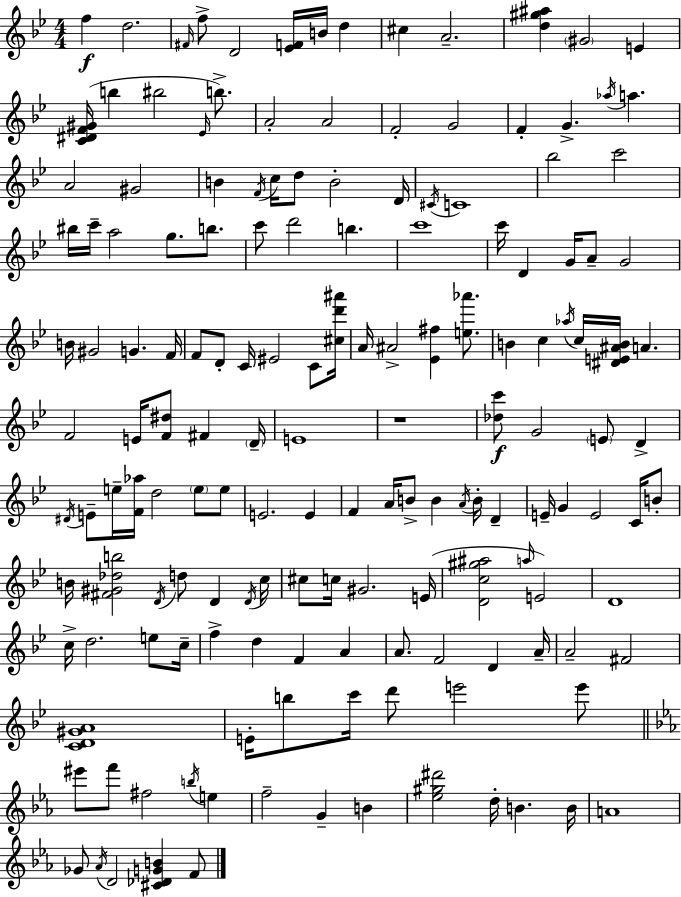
F5/q D5/h. {F#4/s} F5/e D4/h [Eb4,F4]/s B4/s D5/q C#5/q A4/h. [D5,G#5,A#5]/q G#4/h E4/q [C4,D#4,F4,G#4]/s B5/q B#5/h {Eb4/s} B5/e. A4/h A4/h F4/h G4/h F4/q G4/q. {Ab5/s} A5/q. A4/h G#4/h B4/q {F4/s} C5/s D5/e B4/h D4/s {C#4/s} C4/w Bb5/h C6/h B#5/s C6/s A5/h G5/e. B5/e. C6/e D6/h B5/q. C6/w C6/s D4/q G4/s A4/e G4/h B4/s G#4/h G4/q. F4/s F4/e D4/e C4/s E#4/h C4/e [C#5,D6,A#6]/s A4/s A#4/h [Eb4,F#5]/q [E5,Ab6]/e. B4/q C5/q {Ab5/s} C5/s [D#4,E4,A#4,B4]/s A4/q. F4/h E4/s [F4,D#5]/e F#4/q D4/s E4/w R/w [Db5,C6]/e G4/h E4/e D4/q {D#4/s} E4/e E5/s [F4,Ab5]/s D5/h E5/e E5/e E4/h. E4/q F4/q A4/s B4/e B4/q {A4/s} B4/s D4/q E4/s G4/q E4/h C4/s B4/e B4/s [F#4,G#4,Db5,B5]/h {D4/s} D5/e D4/q {D4/s} C5/s C#5/e C5/s G#4/h. E4/s [D4,C5,G#5,A#5]/h {A5/s} E4/h D4/w C5/s D5/h. E5/e C5/s F5/q D5/q F4/q A4/q A4/e. F4/h D4/q A4/s A4/h F#4/h [C4,D4,G#4,A4]/w E4/s B5/e C6/s D6/e E6/h E6/e E#6/e F6/e F#5/h {B5/s} E5/q F5/h G4/q B4/q [Eb5,G#5,D#6]/h D5/s B4/q. B4/s A4/w Gb4/e {Ab4/s} D4/h [C#4,Db4,G4,B4]/q F4/e